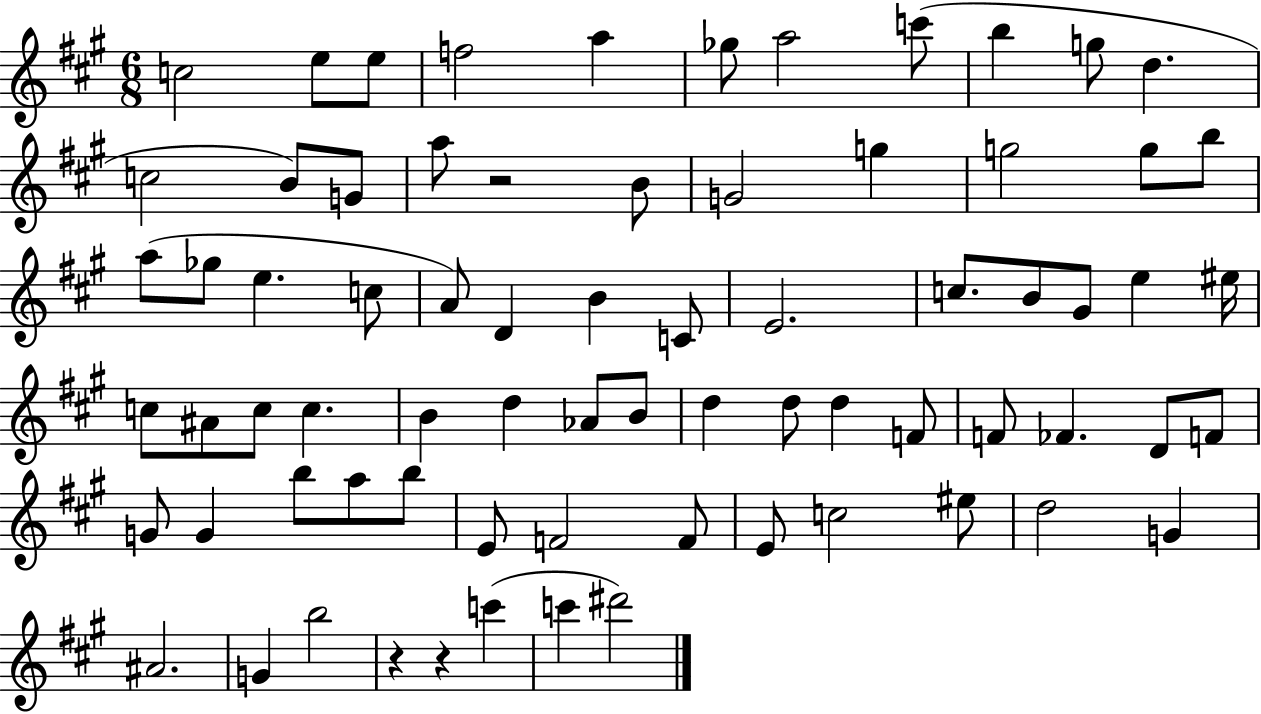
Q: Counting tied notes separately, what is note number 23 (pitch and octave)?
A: Gb5